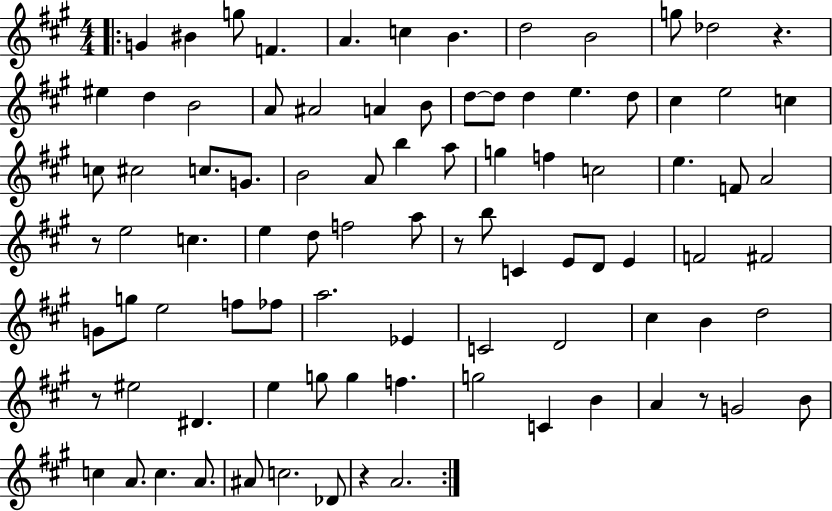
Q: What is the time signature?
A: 4/4